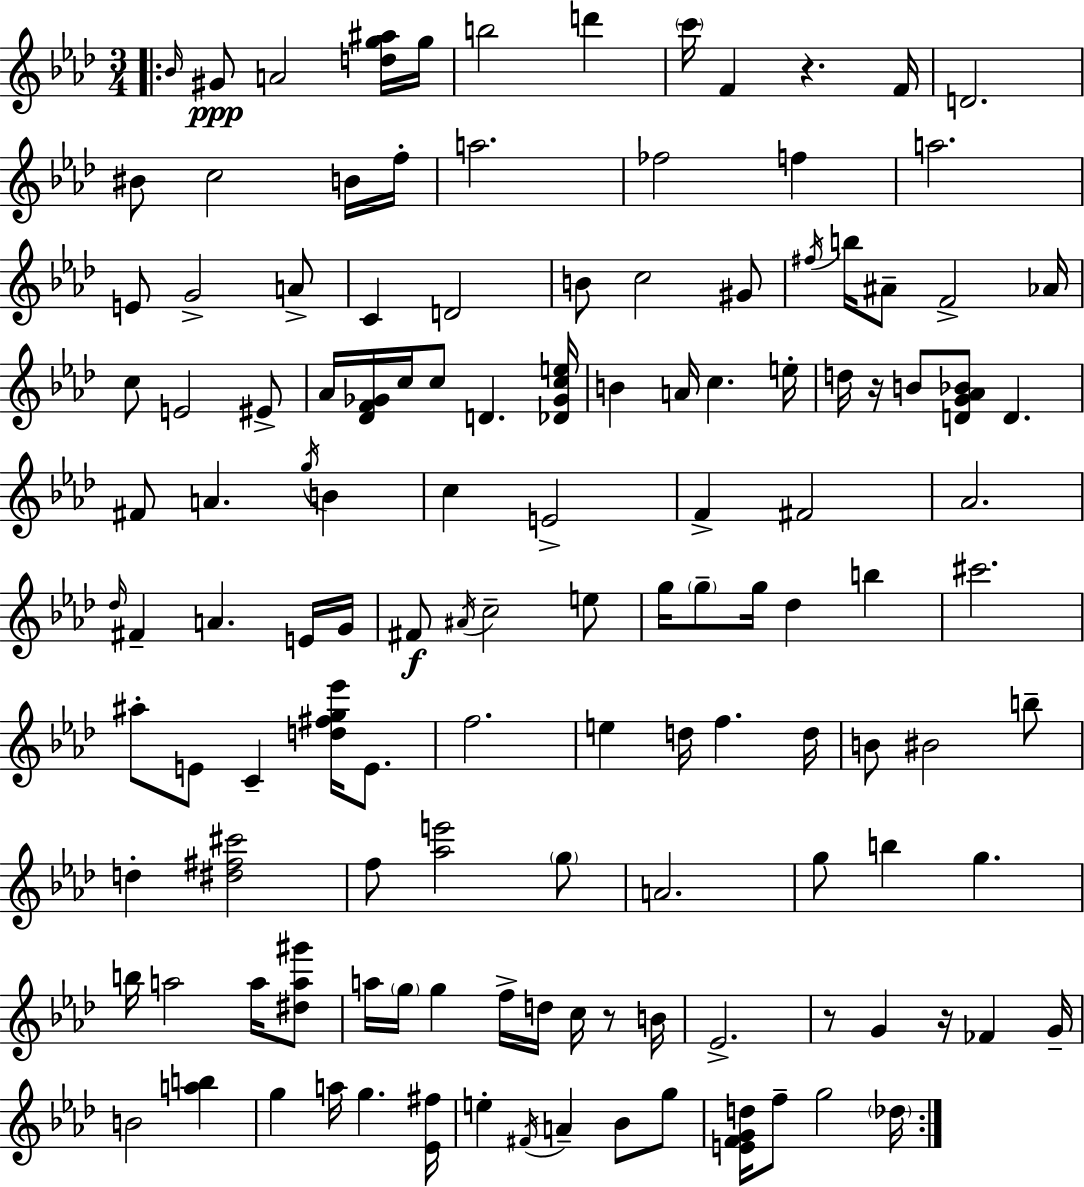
{Bb4/s} G#4/e A4/h [D5,G5,A#5]/s G5/s B5/h D6/q C6/s F4/q R/q. F4/s D4/h. B#4/e C5/h B4/s F5/s A5/h. Fb5/h F5/q A5/h. E4/e G4/h A4/e C4/q D4/h B4/e C5/h G#4/e {F#5/s} B5/s A#4/e F4/h Ab4/s C5/e E4/h E#4/e Ab4/s [Db4,F4,Gb4]/s C5/s C5/e D4/q. [Db4,Gb4,C5,E5]/s B4/q A4/s C5/q. E5/s D5/s R/s B4/e [D4,G4,Ab4,Bb4]/e D4/q. F#4/e A4/q. {G5/s} B4/q C5/q E4/h F4/q F#4/h Ab4/h. {Db5/s} F#4/q A4/q. E4/s G4/s F#4/e {A#4/s} C5/h E5/e G5/s G5/e G5/s Db5/q B5/q C#6/h. A#5/e E4/e C4/q [D5,F#5,G5,Eb6]/s E4/e. F5/h. E5/q D5/s F5/q. D5/s B4/e B#4/h B5/e D5/q [D#5,F#5,C#6]/h F5/e [Ab5,E6]/h G5/e A4/h. G5/e B5/q G5/q. B5/s A5/h A5/s [D#5,A5,G#6]/e A5/s G5/s G5/q F5/s D5/s C5/s R/e B4/s Eb4/h. R/e G4/q R/s Fb4/q G4/s B4/h [A5,B5]/q G5/q A5/s G5/q. [Eb4,F#5]/s E5/q {F#4/s} A4/q Bb4/e G5/e [E4,F4,G4,D5]/s F5/e G5/h Db5/s